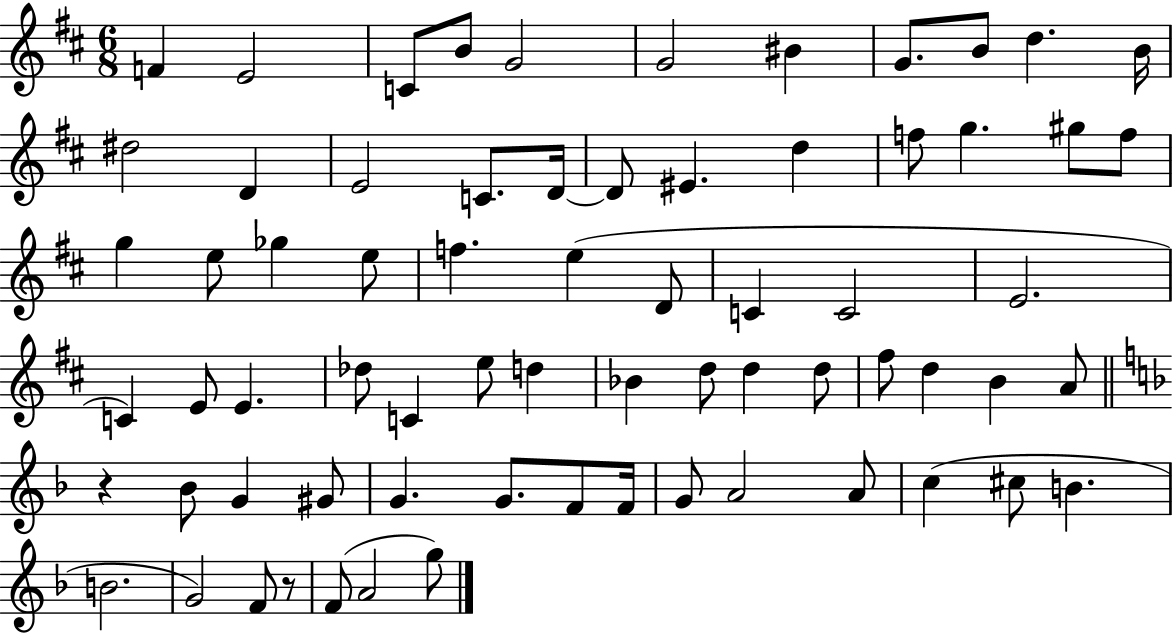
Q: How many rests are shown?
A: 2